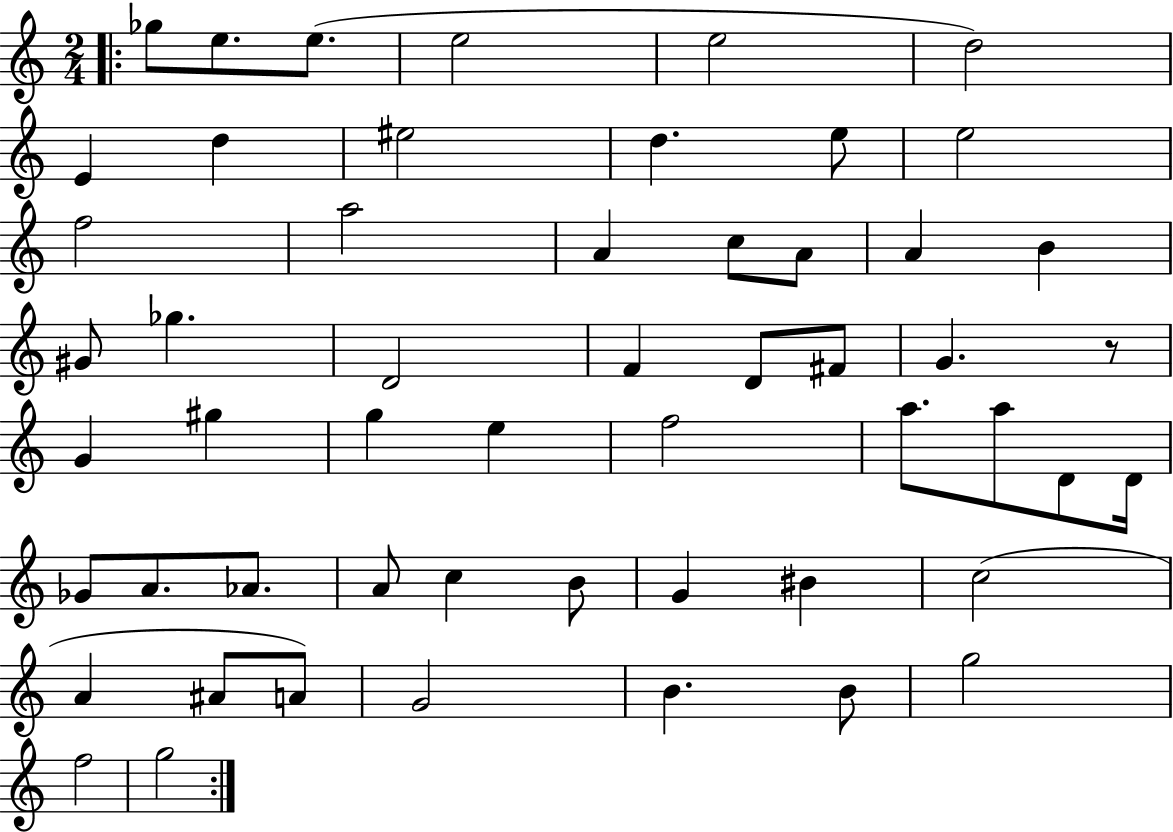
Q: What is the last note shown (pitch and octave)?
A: G5